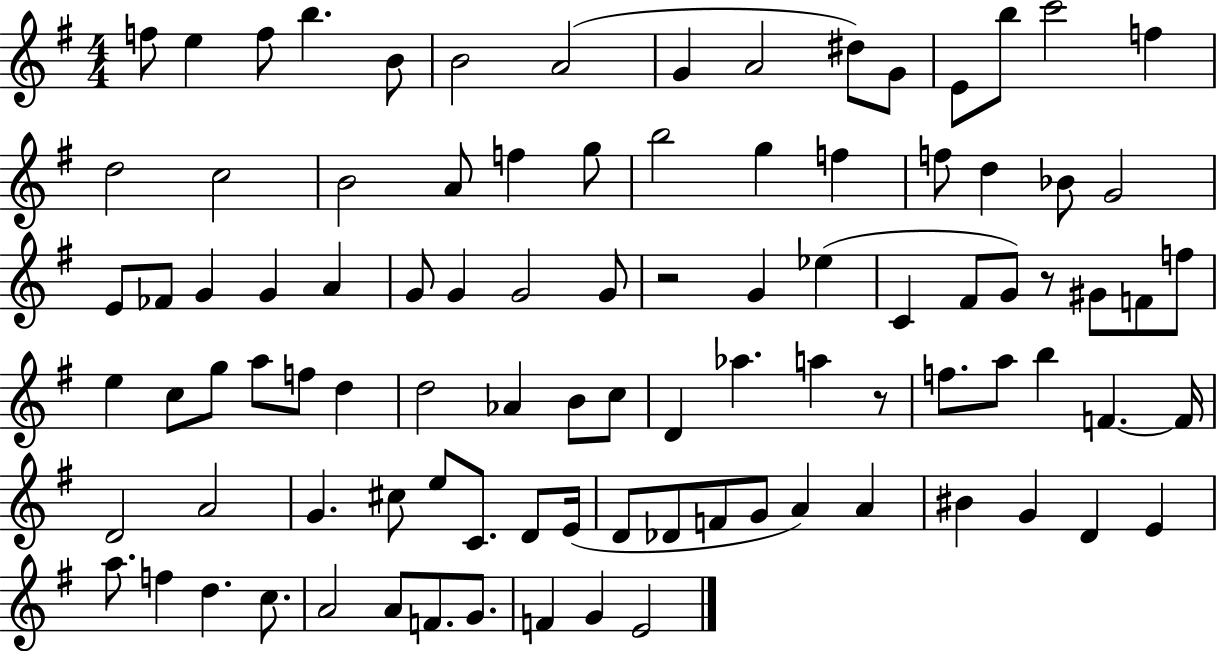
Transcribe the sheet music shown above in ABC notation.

X:1
T:
M:4/4
L:1/8
K:G
=f e2 =f b3 B | B4 (A4 | G2 A4 ^d) G | E b c'4 =f2 |
d4 c4 | B4 A =f2 g | b4 g2 =f2 | =f d2 _B G4 |
E _F G2 G2 A2 | G G2 G4 G | z4 G2 (_e2 | C2 F G) z ^G =F =f |
e2 c g a =f d2 | d4 _A2 B c | D2 _a3 =a2 z | =f3/2 a b2 =F3- =F/2 |
D4 A4 | G3 ^c e =C3/2 D (E/2 | D _D =F G A2) A2 | ^B2 G2 D2 E2 |
a3/2 =f2 d3 c3/2 | A4 A =F3/2 G3/2 | =F2 G2 E4 |]